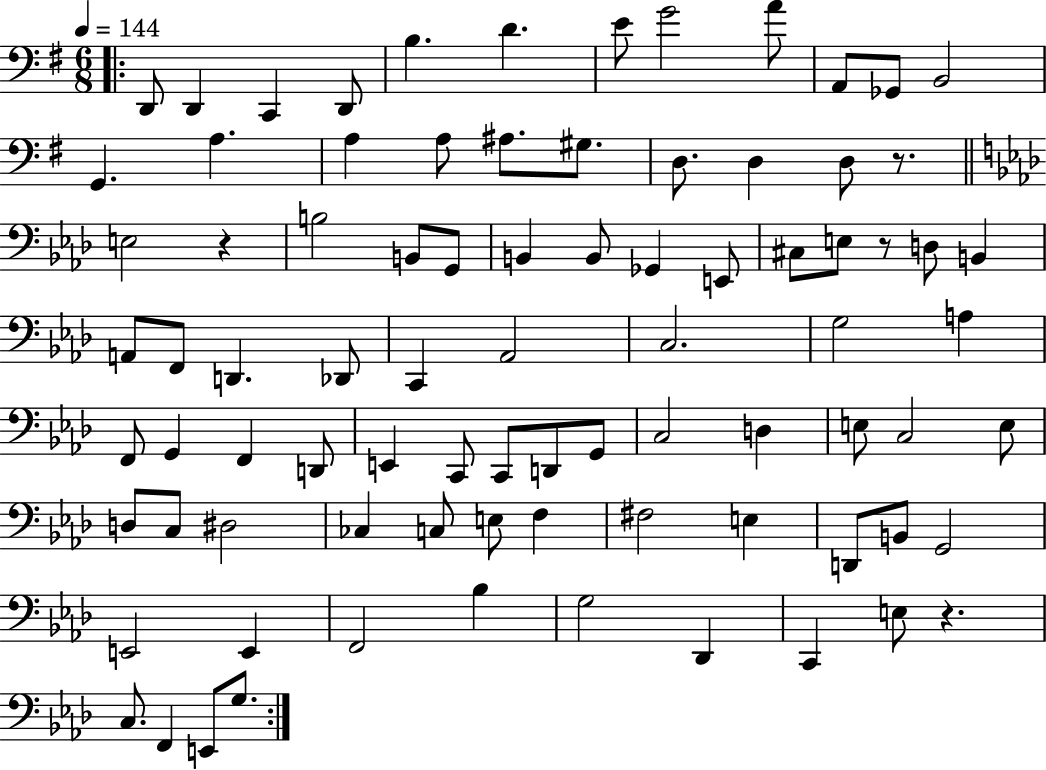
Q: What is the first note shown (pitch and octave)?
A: D2